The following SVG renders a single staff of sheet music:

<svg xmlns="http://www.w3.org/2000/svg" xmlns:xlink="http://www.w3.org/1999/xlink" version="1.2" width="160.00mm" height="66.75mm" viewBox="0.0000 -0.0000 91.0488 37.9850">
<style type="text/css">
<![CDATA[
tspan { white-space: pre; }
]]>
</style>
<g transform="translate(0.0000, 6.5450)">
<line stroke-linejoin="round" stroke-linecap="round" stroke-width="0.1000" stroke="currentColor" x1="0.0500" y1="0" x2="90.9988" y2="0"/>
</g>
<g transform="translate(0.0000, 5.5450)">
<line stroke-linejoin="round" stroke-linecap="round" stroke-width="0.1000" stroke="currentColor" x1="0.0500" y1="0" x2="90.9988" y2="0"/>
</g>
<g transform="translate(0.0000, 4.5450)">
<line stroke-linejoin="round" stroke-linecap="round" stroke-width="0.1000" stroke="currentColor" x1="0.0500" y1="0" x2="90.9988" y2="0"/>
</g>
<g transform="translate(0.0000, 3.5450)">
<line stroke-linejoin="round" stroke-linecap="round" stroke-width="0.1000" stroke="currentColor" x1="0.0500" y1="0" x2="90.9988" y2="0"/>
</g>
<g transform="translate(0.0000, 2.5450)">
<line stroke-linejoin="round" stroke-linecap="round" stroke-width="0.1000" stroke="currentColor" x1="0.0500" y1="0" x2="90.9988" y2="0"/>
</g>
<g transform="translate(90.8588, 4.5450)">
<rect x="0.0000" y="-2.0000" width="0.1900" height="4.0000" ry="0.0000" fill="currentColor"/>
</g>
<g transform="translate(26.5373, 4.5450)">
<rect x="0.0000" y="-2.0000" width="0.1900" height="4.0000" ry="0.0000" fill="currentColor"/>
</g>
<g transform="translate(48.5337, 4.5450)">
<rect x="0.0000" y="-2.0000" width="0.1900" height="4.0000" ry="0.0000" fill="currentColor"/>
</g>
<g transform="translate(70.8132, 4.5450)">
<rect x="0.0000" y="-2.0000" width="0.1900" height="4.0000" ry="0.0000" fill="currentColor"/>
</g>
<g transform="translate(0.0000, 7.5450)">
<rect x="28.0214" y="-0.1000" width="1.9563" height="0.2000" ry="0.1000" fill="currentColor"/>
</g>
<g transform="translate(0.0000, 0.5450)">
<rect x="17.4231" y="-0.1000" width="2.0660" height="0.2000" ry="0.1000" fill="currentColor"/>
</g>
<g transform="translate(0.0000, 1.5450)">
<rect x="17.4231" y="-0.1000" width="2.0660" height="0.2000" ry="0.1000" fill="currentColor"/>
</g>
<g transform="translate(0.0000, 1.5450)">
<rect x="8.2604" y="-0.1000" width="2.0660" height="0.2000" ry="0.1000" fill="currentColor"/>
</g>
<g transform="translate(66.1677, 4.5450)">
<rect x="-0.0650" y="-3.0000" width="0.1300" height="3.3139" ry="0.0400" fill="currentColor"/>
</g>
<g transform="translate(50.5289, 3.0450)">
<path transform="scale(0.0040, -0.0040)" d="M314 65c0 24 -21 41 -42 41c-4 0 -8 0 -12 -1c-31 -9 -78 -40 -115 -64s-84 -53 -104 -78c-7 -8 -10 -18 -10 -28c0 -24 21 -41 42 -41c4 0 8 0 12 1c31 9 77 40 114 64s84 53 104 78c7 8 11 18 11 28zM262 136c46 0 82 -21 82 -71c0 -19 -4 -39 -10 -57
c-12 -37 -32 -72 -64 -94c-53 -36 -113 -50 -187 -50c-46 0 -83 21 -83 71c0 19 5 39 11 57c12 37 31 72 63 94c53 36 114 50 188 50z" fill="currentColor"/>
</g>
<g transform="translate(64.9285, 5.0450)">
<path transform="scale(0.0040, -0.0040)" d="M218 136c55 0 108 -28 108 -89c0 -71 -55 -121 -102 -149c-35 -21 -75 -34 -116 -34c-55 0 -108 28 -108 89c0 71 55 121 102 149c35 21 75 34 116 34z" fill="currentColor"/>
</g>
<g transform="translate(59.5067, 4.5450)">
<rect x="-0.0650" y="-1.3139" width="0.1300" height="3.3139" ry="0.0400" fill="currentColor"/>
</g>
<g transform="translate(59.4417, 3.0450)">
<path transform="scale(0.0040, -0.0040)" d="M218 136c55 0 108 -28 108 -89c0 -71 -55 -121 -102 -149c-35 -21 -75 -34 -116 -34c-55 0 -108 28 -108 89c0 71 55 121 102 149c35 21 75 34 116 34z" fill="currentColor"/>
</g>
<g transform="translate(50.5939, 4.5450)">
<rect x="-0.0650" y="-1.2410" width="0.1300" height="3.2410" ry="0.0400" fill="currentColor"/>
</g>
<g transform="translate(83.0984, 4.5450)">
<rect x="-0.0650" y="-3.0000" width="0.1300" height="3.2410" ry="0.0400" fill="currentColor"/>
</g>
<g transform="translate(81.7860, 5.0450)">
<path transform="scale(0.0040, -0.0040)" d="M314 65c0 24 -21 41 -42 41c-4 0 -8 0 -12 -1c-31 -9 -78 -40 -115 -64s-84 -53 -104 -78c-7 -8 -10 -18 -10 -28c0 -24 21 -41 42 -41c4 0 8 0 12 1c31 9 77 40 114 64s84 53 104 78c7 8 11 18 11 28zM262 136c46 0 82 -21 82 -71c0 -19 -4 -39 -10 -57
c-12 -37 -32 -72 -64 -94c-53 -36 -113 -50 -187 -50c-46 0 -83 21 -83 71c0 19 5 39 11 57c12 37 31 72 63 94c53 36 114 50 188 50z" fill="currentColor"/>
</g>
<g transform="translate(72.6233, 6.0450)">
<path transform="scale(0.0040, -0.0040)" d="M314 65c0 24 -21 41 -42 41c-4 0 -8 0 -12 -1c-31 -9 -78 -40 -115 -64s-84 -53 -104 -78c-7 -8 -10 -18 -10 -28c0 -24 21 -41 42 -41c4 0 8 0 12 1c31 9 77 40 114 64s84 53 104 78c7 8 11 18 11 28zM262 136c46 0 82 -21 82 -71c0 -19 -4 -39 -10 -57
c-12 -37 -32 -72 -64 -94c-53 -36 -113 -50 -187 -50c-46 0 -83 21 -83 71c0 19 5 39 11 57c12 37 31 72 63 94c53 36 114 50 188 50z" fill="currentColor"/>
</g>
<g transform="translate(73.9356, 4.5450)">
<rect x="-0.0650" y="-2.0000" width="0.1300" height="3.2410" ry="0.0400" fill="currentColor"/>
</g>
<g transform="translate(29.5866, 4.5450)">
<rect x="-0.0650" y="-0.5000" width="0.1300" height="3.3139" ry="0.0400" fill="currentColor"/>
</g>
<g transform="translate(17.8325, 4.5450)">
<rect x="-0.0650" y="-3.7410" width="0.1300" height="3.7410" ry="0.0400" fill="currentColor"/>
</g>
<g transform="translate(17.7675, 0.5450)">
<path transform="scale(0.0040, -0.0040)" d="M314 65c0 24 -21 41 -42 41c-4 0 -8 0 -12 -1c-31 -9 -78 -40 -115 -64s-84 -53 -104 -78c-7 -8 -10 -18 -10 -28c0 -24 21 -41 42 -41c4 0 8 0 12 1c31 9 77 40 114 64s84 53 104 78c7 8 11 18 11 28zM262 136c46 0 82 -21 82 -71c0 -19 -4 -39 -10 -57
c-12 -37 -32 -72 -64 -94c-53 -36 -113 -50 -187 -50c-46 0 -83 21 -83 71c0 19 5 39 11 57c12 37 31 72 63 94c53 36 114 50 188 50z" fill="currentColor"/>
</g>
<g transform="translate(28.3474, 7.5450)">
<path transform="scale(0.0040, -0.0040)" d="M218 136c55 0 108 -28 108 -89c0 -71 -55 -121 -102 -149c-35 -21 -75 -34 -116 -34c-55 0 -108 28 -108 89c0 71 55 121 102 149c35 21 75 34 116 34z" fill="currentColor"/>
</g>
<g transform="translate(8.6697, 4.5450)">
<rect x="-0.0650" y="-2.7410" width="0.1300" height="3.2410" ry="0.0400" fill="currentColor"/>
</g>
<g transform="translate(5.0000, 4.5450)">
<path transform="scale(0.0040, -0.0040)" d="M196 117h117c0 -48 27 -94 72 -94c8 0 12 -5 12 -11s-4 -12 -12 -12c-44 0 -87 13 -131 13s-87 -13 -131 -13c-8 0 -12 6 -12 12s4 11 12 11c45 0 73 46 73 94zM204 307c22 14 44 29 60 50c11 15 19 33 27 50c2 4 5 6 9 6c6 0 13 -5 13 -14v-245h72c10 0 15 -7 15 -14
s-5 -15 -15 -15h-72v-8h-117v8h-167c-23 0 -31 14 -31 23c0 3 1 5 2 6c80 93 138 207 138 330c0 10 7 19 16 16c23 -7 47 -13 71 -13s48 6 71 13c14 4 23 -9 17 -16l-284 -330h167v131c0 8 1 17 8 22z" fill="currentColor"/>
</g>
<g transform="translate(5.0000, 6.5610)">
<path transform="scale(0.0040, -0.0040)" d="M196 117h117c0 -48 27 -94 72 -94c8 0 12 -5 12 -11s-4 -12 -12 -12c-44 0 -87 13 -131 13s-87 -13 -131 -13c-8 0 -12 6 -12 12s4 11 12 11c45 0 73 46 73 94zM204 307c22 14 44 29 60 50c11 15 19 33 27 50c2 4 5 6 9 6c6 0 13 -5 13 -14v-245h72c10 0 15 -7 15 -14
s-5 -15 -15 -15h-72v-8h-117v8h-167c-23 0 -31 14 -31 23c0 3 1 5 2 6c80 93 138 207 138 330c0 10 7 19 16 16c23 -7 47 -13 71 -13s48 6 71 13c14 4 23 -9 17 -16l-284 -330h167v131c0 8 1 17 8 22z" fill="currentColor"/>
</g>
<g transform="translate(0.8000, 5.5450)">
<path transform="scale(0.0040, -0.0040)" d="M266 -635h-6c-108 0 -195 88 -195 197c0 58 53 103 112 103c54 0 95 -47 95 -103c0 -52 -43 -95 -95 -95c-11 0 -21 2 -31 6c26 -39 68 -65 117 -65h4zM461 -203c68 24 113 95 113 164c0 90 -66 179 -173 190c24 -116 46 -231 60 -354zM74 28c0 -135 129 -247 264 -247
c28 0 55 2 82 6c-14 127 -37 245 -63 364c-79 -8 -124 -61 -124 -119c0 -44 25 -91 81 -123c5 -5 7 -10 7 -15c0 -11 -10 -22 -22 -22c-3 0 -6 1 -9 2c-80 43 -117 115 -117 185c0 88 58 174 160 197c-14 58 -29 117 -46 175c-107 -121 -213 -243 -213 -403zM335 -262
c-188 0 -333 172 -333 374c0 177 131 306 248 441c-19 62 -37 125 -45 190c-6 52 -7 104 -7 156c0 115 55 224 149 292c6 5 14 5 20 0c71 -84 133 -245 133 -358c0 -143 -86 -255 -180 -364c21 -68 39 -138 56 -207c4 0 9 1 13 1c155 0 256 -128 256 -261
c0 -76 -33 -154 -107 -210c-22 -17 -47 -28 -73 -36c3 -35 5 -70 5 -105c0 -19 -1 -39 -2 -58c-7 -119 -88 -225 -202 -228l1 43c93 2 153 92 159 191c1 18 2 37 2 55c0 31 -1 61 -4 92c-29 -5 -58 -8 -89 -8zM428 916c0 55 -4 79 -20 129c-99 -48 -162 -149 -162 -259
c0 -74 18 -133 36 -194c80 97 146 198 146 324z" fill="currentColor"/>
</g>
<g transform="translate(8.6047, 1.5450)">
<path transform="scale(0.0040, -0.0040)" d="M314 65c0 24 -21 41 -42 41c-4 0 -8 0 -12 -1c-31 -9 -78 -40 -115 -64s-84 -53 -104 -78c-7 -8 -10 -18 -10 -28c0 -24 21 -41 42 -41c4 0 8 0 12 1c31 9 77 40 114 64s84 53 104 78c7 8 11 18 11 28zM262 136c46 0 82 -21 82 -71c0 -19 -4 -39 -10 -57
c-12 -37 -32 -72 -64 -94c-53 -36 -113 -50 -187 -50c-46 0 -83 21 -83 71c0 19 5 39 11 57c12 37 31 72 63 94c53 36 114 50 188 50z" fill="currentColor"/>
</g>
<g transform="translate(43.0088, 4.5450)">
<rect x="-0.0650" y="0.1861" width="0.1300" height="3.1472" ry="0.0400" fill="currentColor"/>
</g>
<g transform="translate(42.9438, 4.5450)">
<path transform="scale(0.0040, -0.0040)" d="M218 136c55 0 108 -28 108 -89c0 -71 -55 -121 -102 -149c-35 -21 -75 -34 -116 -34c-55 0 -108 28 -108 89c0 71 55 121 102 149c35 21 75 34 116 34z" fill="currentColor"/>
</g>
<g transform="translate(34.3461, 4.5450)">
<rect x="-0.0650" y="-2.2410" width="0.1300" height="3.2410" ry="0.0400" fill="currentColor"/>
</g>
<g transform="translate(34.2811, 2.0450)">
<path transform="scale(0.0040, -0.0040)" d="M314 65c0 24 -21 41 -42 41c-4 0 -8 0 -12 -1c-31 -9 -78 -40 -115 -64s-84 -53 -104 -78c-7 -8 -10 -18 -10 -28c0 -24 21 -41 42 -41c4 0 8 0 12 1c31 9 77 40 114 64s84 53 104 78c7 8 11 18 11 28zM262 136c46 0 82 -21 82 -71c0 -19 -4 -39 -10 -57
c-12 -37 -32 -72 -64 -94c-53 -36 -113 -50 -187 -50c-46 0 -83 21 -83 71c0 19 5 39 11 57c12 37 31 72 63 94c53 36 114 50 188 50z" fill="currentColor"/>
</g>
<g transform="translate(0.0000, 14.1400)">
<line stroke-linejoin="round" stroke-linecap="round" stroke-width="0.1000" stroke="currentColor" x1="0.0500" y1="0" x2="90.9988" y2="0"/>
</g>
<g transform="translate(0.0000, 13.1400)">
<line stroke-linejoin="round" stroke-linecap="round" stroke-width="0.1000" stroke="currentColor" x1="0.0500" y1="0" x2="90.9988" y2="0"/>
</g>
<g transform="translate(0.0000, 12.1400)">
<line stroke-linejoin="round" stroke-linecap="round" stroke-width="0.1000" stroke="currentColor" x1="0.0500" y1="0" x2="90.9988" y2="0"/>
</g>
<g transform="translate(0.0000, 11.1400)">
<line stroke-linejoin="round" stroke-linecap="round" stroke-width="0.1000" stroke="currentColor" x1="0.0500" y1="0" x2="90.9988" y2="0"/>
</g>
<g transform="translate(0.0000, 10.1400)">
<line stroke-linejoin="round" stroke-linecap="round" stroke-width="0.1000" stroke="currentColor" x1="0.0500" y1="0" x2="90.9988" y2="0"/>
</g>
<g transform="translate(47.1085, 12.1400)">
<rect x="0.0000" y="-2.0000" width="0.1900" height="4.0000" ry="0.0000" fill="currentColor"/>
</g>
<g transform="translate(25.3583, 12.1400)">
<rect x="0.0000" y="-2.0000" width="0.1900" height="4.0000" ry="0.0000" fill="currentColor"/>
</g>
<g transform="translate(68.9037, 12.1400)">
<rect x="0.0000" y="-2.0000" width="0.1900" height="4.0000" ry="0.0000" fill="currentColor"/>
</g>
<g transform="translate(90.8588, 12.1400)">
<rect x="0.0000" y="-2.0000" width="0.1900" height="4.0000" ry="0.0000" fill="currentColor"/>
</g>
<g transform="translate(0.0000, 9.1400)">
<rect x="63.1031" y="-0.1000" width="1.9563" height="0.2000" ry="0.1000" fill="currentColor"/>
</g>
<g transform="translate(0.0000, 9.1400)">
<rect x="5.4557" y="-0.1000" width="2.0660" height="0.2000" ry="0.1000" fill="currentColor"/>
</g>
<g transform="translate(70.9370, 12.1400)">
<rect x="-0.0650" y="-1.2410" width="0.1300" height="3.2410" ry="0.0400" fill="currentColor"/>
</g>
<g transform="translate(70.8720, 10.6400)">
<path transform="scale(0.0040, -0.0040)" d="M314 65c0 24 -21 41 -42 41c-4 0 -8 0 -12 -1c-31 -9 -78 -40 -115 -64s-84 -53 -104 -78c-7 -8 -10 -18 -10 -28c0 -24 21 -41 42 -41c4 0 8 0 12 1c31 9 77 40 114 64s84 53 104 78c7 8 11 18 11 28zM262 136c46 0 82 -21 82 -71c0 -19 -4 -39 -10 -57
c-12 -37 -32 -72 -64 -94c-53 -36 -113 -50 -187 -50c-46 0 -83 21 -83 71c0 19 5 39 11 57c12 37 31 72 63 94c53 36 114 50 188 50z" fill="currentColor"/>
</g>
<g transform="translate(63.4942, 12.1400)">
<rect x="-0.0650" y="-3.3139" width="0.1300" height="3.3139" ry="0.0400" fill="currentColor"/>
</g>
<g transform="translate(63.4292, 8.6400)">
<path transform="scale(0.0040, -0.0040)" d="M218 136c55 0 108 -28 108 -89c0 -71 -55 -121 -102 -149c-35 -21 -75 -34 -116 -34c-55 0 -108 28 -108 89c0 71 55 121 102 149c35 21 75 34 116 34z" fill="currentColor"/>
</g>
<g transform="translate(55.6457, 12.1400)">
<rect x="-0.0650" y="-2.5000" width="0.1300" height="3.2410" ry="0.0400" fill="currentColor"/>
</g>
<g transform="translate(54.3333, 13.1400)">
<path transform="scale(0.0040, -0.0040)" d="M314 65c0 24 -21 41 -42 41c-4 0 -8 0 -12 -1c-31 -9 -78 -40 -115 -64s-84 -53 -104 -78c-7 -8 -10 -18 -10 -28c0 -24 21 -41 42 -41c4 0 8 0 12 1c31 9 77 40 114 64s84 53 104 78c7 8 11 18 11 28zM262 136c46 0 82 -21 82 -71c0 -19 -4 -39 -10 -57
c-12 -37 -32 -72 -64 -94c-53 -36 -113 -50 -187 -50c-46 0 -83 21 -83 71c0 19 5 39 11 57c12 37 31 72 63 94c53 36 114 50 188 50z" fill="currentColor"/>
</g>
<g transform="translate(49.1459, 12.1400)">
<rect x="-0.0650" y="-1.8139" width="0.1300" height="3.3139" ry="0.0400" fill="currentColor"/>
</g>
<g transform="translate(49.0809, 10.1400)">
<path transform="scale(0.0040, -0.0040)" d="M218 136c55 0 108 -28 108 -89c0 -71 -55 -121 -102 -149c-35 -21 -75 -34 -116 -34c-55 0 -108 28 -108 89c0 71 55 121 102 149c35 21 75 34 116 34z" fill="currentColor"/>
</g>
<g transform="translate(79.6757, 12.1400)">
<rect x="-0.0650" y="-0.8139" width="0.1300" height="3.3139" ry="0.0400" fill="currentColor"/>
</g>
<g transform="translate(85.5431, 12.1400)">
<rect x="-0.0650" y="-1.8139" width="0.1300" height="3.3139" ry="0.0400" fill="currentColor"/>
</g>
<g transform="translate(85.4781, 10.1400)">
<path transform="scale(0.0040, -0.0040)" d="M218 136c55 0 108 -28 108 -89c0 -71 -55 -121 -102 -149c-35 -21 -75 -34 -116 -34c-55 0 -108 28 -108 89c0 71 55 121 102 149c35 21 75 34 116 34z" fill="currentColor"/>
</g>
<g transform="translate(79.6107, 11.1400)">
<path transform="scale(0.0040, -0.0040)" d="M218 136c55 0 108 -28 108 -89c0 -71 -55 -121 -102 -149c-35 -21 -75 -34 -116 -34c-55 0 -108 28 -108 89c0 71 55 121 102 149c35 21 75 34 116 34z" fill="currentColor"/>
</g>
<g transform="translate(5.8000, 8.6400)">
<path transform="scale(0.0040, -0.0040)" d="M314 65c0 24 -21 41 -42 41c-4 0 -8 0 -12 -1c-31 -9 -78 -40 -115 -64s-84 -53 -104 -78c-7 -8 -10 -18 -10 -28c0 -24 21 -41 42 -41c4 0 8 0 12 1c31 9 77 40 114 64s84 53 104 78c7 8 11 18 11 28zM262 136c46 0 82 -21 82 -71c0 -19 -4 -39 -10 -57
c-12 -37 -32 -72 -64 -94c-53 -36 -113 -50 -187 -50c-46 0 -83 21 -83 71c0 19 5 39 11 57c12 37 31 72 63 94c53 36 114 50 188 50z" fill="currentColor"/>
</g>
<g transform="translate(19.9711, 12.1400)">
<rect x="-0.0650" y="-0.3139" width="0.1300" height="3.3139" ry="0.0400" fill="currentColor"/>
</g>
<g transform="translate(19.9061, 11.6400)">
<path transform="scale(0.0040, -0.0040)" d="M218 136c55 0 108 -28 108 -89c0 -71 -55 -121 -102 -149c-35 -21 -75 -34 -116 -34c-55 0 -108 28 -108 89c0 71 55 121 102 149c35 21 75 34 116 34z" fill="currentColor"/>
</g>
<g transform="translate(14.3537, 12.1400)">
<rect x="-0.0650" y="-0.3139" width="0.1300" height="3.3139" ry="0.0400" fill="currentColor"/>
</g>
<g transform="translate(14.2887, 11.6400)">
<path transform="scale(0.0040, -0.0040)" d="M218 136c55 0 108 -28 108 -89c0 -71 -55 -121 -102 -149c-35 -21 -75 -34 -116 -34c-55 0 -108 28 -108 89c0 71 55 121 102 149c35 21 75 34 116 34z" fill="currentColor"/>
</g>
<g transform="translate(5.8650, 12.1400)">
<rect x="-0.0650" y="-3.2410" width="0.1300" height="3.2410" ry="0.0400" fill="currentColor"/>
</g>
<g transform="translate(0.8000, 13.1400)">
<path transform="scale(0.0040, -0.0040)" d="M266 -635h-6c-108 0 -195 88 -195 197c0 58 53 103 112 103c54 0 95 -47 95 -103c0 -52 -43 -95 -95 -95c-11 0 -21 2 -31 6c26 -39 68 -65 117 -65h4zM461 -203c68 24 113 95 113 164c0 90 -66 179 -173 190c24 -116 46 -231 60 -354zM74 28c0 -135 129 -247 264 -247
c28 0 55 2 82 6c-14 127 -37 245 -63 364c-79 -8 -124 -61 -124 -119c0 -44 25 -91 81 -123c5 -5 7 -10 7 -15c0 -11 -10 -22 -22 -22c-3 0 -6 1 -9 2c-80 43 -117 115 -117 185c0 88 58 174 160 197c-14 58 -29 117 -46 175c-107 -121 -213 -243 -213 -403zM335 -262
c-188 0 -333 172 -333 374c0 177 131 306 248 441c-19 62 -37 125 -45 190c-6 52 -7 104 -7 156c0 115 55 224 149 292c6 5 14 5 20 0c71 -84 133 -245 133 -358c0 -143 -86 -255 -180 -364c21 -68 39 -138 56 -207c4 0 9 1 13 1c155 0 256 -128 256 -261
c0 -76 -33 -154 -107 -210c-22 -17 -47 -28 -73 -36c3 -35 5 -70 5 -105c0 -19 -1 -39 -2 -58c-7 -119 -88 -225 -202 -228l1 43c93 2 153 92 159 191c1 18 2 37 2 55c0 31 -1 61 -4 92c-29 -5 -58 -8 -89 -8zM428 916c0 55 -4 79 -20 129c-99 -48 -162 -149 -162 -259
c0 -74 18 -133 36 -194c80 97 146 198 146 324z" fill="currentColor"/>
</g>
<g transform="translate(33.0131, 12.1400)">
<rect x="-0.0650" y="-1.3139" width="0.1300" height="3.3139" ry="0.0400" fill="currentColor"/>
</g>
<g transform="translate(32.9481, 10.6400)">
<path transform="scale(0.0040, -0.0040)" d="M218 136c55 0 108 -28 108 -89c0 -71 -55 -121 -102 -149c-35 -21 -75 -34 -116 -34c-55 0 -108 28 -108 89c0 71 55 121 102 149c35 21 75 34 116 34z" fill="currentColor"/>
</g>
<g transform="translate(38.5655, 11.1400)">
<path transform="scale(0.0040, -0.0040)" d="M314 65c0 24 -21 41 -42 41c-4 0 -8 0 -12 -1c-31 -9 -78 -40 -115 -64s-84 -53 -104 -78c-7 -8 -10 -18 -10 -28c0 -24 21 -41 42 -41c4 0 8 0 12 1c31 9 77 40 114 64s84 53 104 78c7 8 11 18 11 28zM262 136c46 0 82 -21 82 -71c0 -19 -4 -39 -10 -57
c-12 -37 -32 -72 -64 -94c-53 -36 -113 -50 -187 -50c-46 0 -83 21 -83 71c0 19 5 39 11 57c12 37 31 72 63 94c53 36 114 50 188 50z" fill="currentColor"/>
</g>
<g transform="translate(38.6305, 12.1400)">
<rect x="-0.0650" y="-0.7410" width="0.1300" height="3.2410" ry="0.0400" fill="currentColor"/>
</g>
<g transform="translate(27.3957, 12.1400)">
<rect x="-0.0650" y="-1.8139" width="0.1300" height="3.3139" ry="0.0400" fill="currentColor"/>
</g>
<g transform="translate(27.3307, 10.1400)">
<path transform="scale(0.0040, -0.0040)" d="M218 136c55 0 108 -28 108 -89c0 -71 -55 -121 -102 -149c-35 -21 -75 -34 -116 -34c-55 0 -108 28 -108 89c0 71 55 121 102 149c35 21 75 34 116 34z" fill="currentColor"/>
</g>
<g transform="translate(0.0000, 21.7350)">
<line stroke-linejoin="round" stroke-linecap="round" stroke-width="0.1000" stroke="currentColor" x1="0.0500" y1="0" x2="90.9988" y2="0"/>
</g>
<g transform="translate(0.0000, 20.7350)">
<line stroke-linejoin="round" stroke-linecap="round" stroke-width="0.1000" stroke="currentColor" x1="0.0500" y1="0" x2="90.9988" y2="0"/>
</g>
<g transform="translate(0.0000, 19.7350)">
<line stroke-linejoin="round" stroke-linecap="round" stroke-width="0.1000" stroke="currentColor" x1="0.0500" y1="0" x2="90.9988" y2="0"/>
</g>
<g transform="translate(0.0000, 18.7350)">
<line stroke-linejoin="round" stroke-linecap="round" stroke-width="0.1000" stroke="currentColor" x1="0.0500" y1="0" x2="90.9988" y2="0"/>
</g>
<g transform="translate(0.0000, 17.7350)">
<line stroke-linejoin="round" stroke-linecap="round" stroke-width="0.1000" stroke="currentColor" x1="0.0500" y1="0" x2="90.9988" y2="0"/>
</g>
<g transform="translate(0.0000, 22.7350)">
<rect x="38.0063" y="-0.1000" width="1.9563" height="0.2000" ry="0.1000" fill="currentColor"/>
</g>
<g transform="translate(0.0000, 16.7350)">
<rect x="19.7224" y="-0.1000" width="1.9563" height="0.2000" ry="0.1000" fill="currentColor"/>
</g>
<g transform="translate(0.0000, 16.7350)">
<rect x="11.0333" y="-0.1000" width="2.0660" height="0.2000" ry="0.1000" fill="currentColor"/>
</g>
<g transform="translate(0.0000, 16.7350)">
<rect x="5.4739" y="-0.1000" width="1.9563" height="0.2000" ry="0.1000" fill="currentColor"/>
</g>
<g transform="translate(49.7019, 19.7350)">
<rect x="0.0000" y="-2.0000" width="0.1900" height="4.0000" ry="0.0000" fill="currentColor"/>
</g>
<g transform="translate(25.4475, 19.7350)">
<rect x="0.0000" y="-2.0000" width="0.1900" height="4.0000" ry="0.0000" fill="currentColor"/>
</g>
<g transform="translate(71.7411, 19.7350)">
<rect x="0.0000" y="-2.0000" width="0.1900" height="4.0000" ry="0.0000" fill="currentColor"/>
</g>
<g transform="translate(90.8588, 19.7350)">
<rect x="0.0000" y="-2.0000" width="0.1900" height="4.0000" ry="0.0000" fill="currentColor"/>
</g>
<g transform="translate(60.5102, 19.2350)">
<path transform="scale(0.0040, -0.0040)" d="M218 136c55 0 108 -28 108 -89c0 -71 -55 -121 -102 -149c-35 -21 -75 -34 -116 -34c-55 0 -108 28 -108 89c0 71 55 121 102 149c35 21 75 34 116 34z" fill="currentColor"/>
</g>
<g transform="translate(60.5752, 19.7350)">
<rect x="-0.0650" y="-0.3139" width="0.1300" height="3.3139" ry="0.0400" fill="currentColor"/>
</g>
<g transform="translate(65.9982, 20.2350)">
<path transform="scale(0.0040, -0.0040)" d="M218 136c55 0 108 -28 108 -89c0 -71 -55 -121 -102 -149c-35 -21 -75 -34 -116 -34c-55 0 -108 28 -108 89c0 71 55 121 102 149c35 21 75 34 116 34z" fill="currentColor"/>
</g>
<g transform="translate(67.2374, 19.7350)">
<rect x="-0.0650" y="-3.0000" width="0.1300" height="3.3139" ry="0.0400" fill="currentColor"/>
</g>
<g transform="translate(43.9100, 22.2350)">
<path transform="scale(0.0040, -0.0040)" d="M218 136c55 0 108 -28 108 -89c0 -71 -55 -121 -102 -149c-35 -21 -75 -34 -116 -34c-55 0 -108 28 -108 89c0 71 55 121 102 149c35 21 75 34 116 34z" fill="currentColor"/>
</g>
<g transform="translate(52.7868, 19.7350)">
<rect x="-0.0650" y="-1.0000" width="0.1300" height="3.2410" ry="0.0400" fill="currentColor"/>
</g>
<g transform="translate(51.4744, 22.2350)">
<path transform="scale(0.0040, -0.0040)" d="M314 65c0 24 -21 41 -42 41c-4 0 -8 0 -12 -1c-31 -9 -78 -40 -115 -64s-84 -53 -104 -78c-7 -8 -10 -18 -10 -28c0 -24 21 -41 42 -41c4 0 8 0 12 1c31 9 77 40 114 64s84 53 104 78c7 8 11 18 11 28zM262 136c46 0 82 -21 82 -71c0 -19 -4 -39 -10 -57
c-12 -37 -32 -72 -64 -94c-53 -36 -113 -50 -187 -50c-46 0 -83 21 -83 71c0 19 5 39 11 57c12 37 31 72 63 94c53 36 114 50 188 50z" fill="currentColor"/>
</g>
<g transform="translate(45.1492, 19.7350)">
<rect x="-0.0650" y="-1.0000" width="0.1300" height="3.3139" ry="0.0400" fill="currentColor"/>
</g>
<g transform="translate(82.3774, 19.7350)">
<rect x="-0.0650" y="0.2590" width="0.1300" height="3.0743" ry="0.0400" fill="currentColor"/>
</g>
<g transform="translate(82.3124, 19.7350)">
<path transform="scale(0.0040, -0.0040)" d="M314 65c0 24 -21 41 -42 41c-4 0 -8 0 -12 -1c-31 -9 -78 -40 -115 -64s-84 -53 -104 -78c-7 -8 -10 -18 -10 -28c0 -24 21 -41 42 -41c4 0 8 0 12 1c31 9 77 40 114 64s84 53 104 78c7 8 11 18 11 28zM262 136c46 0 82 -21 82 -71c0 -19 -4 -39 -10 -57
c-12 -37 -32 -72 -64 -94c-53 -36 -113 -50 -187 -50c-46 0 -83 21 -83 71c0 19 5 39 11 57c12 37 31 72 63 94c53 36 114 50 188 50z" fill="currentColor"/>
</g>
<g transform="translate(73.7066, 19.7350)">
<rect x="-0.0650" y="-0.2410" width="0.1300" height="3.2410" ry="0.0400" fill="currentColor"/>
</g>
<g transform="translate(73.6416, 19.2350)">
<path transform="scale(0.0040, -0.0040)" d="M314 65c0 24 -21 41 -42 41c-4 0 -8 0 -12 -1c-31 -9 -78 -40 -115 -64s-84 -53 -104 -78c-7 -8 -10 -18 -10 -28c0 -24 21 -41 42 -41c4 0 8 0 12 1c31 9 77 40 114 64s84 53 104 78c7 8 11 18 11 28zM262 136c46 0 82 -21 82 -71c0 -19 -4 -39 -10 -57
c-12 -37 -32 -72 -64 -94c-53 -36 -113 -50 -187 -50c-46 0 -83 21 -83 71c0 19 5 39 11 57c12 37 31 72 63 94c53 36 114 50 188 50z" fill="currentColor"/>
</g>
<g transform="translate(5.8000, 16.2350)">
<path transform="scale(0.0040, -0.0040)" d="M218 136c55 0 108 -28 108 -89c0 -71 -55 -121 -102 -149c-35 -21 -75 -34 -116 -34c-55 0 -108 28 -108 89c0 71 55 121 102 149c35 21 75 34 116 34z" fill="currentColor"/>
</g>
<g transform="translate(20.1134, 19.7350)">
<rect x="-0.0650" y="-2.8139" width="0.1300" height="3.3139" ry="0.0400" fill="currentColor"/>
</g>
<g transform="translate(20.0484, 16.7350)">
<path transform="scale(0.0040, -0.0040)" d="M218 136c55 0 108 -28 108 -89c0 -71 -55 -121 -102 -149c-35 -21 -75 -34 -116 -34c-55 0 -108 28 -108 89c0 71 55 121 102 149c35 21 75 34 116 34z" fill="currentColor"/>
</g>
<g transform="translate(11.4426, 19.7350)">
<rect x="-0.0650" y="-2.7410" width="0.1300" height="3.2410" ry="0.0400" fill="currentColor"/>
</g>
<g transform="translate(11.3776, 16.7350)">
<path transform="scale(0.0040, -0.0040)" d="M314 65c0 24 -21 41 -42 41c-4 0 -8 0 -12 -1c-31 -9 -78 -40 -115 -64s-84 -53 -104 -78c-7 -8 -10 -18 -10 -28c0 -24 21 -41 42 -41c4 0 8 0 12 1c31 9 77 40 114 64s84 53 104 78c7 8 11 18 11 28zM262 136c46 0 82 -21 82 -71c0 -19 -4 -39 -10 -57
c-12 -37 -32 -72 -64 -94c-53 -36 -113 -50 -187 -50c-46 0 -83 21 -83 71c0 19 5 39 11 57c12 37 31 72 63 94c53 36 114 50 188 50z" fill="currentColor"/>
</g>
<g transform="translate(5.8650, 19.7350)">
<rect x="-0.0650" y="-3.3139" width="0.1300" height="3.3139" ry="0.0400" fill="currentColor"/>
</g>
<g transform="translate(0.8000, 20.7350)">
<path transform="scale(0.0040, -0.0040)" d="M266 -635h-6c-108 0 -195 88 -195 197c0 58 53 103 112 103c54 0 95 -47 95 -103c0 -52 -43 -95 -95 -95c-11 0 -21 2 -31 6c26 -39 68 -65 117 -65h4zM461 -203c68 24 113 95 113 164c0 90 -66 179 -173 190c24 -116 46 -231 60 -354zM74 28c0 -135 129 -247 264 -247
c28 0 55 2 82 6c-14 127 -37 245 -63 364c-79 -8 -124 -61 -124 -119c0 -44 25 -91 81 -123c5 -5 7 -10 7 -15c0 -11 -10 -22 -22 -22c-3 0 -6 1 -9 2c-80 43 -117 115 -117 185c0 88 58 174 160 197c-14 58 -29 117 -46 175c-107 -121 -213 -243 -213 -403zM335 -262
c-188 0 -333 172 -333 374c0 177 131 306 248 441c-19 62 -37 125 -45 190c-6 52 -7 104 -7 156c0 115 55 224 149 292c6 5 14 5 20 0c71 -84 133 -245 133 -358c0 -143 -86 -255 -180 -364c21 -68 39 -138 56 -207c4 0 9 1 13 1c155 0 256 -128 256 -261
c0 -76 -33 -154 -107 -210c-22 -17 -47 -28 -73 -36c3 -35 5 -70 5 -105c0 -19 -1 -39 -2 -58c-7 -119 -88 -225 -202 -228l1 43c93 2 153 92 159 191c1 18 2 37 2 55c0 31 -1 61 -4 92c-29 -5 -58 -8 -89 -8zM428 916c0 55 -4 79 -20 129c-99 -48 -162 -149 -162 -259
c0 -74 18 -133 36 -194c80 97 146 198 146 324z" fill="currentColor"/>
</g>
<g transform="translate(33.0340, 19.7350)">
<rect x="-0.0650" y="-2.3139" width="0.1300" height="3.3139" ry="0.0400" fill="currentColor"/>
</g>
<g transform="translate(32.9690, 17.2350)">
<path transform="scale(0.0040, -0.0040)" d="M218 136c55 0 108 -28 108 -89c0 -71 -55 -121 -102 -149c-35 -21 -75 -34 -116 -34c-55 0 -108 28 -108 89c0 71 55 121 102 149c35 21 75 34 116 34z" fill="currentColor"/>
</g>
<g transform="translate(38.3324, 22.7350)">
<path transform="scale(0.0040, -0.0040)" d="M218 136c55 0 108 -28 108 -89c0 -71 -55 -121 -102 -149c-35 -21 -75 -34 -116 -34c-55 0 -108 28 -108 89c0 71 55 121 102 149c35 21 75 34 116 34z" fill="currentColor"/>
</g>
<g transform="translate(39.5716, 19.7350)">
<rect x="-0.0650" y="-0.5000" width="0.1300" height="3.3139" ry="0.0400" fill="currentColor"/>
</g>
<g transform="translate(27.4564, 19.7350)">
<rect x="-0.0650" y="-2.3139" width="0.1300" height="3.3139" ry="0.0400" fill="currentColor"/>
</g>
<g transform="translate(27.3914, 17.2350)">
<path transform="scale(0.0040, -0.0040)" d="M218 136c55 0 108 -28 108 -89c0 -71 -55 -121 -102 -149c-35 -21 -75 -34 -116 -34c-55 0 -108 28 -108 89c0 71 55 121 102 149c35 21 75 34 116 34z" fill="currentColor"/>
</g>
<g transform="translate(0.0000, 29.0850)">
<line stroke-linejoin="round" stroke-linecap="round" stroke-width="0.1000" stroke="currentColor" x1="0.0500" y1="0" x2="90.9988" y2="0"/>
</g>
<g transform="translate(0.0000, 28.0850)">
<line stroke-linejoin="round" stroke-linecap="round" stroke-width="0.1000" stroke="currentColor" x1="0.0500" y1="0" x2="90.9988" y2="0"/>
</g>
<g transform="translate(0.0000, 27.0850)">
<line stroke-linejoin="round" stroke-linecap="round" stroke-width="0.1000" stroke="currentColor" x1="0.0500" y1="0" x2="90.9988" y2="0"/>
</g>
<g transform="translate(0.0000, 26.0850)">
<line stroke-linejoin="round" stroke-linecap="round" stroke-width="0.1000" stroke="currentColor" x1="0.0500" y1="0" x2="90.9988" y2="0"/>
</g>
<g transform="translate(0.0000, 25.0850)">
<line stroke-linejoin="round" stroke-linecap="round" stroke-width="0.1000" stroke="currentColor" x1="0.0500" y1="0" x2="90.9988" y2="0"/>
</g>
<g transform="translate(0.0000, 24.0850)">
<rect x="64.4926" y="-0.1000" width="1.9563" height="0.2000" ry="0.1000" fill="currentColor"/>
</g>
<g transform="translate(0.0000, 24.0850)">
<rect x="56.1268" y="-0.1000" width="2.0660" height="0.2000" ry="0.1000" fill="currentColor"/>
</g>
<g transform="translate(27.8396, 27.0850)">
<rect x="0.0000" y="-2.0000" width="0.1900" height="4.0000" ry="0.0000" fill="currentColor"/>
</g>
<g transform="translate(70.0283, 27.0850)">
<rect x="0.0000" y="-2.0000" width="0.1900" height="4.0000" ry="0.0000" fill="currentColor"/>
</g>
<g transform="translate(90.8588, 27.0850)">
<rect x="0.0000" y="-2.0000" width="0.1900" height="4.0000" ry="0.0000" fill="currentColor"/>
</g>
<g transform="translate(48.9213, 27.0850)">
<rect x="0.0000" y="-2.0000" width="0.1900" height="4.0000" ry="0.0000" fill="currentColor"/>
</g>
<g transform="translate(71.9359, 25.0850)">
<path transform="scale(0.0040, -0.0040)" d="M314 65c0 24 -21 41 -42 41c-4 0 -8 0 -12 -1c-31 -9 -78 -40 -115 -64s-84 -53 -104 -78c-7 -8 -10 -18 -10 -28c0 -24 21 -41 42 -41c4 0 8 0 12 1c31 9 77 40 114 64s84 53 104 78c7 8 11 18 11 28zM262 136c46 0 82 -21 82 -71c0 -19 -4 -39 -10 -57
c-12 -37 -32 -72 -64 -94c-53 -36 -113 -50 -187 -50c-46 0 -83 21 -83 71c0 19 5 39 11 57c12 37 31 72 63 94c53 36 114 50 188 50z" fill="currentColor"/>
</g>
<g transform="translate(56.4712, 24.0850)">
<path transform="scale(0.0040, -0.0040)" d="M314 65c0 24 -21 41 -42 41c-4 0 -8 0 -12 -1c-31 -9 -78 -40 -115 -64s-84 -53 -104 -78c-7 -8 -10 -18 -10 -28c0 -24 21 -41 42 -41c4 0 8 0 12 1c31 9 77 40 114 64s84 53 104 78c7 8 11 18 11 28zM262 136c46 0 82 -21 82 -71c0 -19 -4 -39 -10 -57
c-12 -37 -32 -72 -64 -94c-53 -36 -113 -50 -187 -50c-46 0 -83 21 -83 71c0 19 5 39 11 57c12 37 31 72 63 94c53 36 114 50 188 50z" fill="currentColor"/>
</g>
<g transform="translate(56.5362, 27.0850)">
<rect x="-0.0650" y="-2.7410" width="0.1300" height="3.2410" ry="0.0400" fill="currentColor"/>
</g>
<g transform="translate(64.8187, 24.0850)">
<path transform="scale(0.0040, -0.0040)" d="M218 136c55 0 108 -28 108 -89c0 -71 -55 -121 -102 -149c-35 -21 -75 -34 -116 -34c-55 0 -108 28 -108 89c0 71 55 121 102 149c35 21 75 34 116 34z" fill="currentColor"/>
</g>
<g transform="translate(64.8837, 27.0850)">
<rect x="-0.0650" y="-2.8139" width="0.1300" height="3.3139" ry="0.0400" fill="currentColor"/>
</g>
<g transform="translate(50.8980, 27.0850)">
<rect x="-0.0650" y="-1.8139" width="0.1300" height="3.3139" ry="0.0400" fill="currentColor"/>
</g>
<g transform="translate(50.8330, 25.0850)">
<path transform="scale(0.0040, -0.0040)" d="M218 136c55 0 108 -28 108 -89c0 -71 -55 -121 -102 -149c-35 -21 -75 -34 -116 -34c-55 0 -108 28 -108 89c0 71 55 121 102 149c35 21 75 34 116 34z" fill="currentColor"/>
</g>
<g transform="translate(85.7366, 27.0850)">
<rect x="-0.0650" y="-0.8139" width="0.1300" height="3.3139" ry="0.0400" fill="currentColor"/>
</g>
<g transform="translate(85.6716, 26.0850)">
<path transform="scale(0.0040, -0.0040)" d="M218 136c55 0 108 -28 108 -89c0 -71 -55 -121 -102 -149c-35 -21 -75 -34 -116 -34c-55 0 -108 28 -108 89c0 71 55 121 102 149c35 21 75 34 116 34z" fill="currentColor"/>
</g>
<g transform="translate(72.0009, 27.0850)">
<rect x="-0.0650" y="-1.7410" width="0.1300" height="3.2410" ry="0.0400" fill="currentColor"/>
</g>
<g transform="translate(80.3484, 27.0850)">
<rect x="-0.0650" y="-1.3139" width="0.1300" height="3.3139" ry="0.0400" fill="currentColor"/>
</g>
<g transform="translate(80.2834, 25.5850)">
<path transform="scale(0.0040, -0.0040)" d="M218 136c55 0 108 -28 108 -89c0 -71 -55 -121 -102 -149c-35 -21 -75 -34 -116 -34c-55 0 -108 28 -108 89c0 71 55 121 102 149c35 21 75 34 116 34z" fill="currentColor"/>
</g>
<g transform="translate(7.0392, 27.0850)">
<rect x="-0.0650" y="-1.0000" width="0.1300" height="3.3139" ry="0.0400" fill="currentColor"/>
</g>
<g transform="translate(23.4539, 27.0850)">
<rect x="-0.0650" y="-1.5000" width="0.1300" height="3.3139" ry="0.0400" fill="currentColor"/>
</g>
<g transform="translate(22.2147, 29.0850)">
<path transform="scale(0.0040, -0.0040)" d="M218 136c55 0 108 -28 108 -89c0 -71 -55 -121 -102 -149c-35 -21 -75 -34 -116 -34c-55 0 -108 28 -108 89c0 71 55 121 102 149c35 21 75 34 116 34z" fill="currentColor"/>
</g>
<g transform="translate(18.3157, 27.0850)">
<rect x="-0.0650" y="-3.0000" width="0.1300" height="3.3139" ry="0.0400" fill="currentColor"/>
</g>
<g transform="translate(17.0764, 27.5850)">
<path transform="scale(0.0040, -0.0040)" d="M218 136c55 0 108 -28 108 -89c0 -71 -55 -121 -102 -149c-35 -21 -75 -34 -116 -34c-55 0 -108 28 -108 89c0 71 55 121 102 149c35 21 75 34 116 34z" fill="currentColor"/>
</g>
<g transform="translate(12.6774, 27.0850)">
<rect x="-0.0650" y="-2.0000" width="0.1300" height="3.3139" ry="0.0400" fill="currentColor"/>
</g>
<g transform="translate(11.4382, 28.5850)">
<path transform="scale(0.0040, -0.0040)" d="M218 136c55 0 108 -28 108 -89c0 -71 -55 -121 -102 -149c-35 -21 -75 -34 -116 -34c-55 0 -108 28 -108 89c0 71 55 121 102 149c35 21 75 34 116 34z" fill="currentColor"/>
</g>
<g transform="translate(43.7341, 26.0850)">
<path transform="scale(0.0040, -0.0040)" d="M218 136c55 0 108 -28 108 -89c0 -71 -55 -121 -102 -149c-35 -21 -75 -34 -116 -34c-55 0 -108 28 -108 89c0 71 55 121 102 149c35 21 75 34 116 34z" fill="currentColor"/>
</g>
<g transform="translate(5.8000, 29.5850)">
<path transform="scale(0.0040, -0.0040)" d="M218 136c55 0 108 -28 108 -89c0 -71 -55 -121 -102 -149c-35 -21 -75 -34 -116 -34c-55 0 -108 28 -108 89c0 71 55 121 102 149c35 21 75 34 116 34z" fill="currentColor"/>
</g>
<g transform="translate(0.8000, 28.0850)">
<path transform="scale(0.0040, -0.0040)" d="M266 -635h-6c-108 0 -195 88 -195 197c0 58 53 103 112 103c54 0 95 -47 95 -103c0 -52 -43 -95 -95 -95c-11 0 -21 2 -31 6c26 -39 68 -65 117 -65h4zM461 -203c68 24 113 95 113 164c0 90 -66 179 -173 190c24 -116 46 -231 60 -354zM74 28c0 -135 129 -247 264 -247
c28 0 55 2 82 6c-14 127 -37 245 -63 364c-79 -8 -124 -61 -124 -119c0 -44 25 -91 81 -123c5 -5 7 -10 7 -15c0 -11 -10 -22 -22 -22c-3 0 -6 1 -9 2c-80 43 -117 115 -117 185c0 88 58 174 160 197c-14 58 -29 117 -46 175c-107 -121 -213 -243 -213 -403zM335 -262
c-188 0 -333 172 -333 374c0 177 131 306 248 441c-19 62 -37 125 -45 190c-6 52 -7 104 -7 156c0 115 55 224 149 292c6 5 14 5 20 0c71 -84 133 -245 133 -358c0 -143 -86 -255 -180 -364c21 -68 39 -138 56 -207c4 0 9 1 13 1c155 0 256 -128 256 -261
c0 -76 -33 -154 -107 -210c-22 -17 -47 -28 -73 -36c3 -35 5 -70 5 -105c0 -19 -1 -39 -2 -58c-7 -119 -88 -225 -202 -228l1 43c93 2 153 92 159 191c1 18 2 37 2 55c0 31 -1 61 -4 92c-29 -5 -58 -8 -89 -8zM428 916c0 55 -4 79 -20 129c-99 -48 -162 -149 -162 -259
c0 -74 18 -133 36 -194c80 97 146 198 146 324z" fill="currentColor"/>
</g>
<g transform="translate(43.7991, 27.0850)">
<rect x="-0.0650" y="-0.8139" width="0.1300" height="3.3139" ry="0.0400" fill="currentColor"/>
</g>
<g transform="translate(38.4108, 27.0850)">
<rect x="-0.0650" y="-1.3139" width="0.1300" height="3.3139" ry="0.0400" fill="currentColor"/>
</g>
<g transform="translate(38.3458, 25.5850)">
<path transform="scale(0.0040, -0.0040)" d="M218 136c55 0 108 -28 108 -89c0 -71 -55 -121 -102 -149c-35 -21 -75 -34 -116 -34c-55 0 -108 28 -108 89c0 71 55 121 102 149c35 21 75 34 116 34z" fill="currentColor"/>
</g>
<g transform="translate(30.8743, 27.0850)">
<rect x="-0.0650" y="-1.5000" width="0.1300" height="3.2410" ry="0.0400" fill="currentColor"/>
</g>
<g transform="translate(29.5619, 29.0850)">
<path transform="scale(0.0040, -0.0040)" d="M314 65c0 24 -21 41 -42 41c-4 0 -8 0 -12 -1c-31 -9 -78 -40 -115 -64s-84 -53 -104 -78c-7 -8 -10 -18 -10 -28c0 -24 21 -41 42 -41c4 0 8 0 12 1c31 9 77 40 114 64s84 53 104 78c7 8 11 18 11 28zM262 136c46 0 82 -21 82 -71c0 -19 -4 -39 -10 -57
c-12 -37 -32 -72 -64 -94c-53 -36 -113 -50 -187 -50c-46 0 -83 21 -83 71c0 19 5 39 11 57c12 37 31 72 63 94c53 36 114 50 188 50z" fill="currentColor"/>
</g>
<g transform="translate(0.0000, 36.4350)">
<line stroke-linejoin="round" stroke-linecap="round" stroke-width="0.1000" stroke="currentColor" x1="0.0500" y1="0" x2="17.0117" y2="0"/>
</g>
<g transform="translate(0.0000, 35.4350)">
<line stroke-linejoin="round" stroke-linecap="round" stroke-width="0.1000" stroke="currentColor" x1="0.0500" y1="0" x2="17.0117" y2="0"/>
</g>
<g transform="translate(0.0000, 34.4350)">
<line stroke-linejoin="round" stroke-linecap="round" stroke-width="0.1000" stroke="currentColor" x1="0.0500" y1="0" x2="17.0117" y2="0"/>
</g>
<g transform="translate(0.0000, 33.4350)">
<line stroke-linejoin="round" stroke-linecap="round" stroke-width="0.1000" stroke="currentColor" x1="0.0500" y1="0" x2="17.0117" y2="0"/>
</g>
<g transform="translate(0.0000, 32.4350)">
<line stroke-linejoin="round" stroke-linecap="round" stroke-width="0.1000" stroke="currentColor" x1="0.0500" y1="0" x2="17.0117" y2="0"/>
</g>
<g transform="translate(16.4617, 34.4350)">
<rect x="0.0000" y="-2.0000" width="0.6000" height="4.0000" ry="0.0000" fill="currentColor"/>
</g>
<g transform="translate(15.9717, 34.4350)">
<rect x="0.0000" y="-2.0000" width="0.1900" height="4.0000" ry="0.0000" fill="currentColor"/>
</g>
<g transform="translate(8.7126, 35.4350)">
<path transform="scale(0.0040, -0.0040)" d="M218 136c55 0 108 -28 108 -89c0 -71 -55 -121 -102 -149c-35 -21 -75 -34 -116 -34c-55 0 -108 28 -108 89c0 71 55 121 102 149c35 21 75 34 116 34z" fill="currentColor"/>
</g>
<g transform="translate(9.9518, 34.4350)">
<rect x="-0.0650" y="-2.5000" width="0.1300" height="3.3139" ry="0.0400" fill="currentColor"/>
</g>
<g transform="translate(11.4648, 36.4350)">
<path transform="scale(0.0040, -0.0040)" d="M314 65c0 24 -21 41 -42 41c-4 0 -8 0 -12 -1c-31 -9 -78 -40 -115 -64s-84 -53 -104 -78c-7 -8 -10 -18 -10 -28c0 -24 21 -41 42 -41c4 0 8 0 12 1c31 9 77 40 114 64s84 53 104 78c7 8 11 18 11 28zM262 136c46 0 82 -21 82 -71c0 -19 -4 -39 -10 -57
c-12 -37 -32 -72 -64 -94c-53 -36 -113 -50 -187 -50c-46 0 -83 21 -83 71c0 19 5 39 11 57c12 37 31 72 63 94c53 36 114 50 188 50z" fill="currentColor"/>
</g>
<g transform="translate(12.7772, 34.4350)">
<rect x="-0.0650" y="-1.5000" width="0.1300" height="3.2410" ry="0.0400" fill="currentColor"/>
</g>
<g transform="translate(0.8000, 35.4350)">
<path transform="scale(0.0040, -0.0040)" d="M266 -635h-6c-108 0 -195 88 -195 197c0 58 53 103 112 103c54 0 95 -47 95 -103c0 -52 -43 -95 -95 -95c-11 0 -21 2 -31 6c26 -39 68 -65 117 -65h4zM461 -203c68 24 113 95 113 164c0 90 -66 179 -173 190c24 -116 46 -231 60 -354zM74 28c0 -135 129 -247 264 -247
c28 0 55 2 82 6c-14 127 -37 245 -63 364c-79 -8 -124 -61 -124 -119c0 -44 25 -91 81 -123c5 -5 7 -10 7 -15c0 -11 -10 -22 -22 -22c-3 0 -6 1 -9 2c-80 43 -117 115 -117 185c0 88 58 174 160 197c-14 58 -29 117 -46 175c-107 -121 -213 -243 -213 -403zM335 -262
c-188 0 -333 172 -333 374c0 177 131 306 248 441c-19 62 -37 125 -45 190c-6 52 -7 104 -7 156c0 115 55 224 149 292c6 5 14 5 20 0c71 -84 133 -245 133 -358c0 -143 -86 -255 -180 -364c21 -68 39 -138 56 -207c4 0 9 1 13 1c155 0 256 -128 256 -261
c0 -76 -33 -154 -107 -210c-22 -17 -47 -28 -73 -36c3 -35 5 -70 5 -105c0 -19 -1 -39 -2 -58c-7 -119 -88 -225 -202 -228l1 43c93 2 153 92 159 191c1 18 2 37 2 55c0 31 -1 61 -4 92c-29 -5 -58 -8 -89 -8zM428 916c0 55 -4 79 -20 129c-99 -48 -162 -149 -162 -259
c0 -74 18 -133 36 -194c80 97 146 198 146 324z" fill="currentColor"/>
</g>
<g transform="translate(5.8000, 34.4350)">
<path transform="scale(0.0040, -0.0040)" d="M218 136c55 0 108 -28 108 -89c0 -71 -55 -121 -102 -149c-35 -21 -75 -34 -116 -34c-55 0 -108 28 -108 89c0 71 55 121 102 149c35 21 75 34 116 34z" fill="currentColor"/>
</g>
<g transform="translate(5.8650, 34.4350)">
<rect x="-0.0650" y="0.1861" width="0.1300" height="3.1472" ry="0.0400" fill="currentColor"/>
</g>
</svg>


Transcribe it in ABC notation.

X:1
T:
M:4/4
L:1/8
K:C
a4 c'4 | C2 g4 B2 | e4 e2 A2 | F4 A4 |
b4 c2 c2 | f2 e2 d4 | f2 G4 b2 | e4 d2 f2 |
b2 a4 a2 | g2 g2 C2 D2 | D4 c2 A2 | c4 B4 |
D2 F2 A2 E2 | E4 e2 d2 | f2 a4 a2 | f4 e2 d2 |
B2 G2 E4 |]